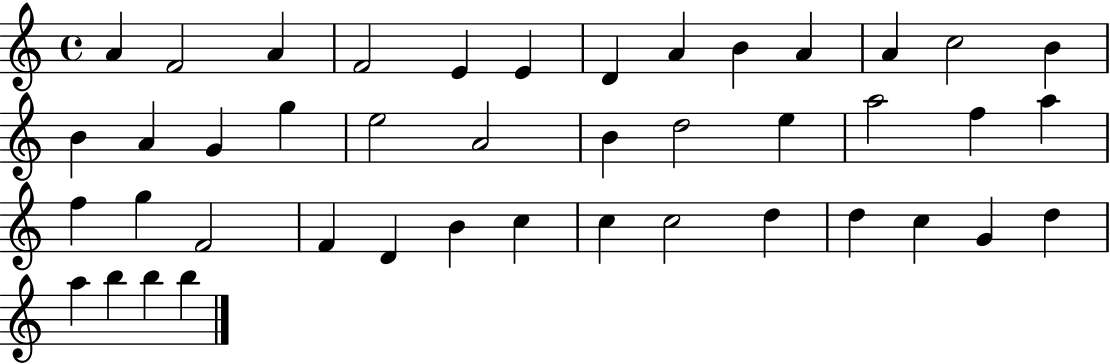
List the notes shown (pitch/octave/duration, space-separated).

A4/q F4/h A4/q F4/h E4/q E4/q D4/q A4/q B4/q A4/q A4/q C5/h B4/q B4/q A4/q G4/q G5/q E5/h A4/h B4/q D5/h E5/q A5/h F5/q A5/q F5/q G5/q F4/h F4/q D4/q B4/q C5/q C5/q C5/h D5/q D5/q C5/q G4/q D5/q A5/q B5/q B5/q B5/q